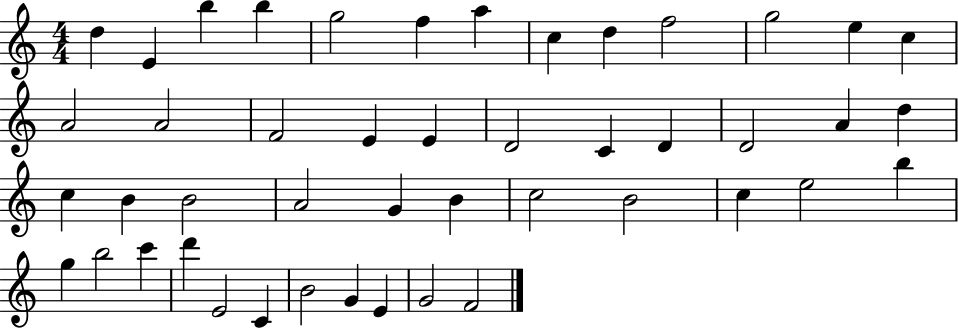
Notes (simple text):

D5/q E4/q B5/q B5/q G5/h F5/q A5/q C5/q D5/q F5/h G5/h E5/q C5/q A4/h A4/h F4/h E4/q E4/q D4/h C4/q D4/q D4/h A4/q D5/q C5/q B4/q B4/h A4/h G4/q B4/q C5/h B4/h C5/q E5/h B5/q G5/q B5/h C6/q D6/q E4/h C4/q B4/h G4/q E4/q G4/h F4/h